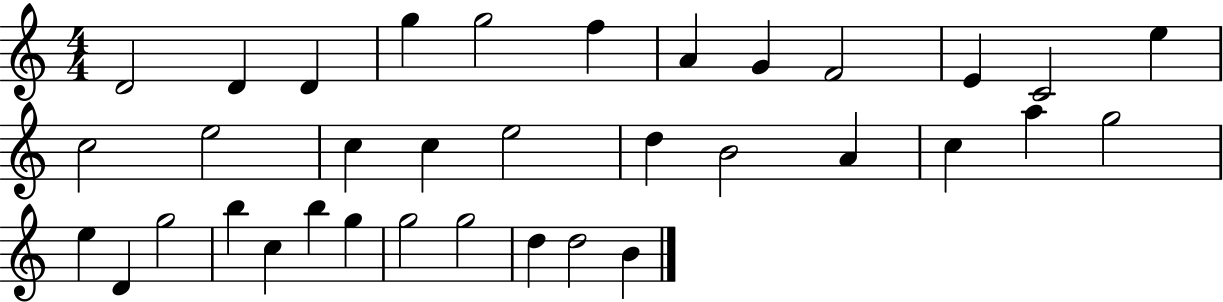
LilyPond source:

{
  \clef treble
  \numericTimeSignature
  \time 4/4
  \key c \major
  d'2 d'4 d'4 | g''4 g''2 f''4 | a'4 g'4 f'2 | e'4 c'2 e''4 | \break c''2 e''2 | c''4 c''4 e''2 | d''4 b'2 a'4 | c''4 a''4 g''2 | \break e''4 d'4 g''2 | b''4 c''4 b''4 g''4 | g''2 g''2 | d''4 d''2 b'4 | \break \bar "|."
}